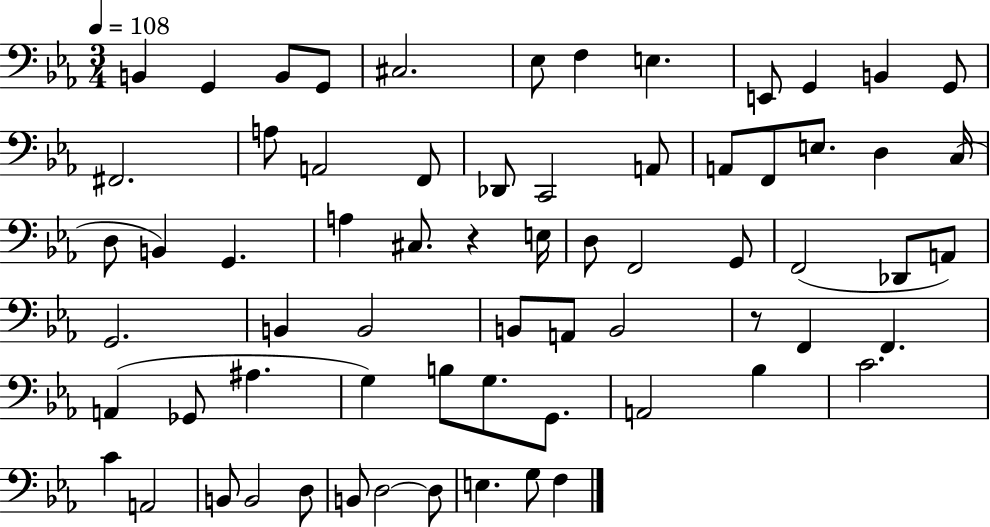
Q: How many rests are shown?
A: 2